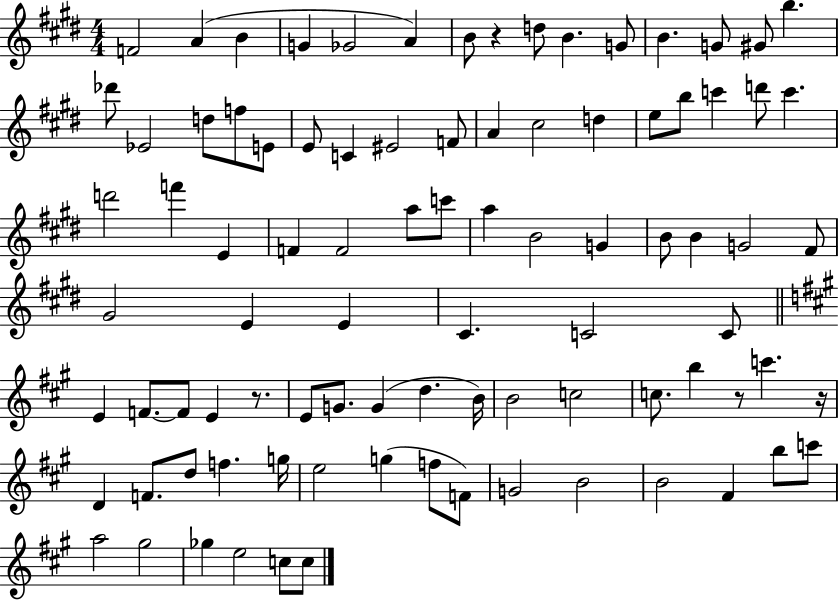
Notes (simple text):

F4/h A4/q B4/q G4/q Gb4/h A4/q B4/e R/q D5/e B4/q. G4/e B4/q. G4/e G#4/e B5/q. Db6/e Eb4/h D5/e F5/e E4/e E4/e C4/q E#4/h F4/e A4/q C#5/h D5/q E5/e B5/e C6/q D6/e C6/q. D6/h F6/q E4/q F4/q F4/h A5/e C6/e A5/q B4/h G4/q B4/e B4/q G4/h F#4/e G#4/h E4/q E4/q C#4/q. C4/h C4/e E4/q F4/e. F4/e E4/q R/e. E4/e G4/e. G4/q D5/q. B4/s B4/h C5/h C5/e. B5/q R/e C6/q. R/s D4/q F4/e. D5/e F5/q. G5/s E5/h G5/q F5/e F4/e G4/h B4/h B4/h F#4/q B5/e C6/e A5/h G#5/h Gb5/q E5/h C5/e C5/e